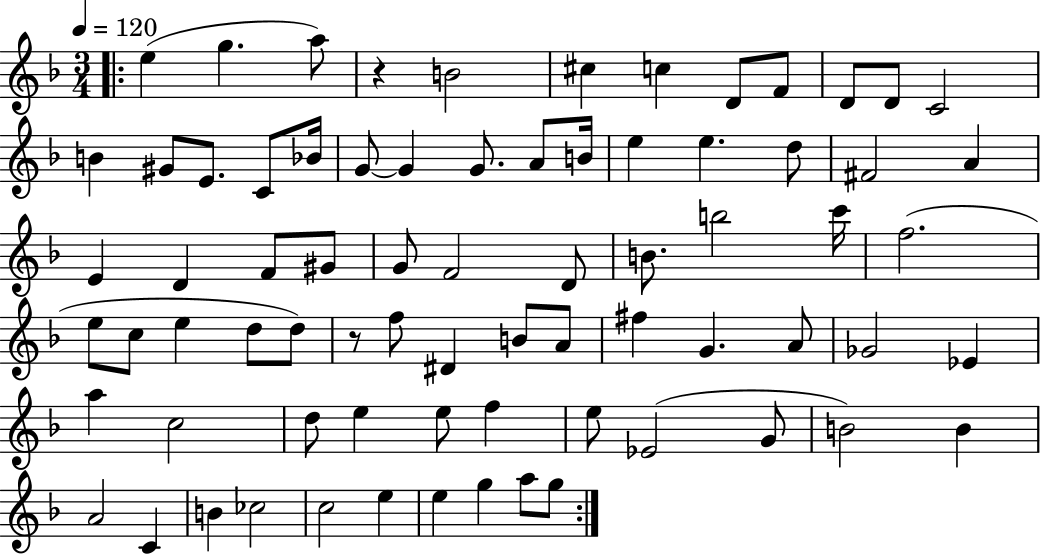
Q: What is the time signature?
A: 3/4